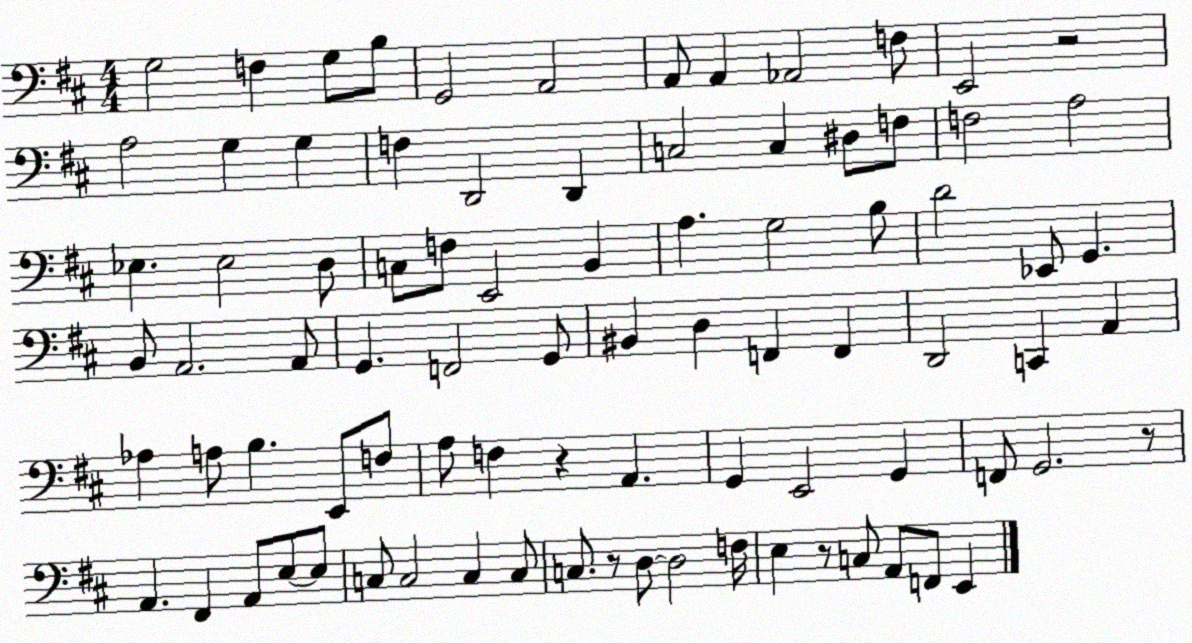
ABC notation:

X:1
T:
M:4/4
L:1/8
K:D clef=bass
G,4 =F,2 G, B, | G,,4 A,,4 | A,, A,,2 _A,,4 =F, | E,,4 z4 |
A,4 G,2 G,2 | =F,2 D,,4 D,,2 | =C,4 =C,2 ^D, =F, | =F,4 A,4 |
_E,3 _E,4 D, | =C, =F, E,,4 B,,2 | A,3 G,4 B, | D4 _E,, G,,3 |
B,, A,,6 A,, | G,,3 =F,,4 G,, | ^B,,2 D,2 =F,,2 =F,,2 | D,,4 =C,,2 A,,2 |
_A,2 =A, B,3 E,, =F, | A, =F,2 z2 A,,3 | G,,2 E,,4 G,,2 | =F,, G,,6 z |
A,,3 F,,2 A,, E,- E, | =C, =C,4 =C,2 =C, | =C,3/2 z D,- D,4 =F,/2 | E,2 z =C, A,, =F,, E,,2 |]